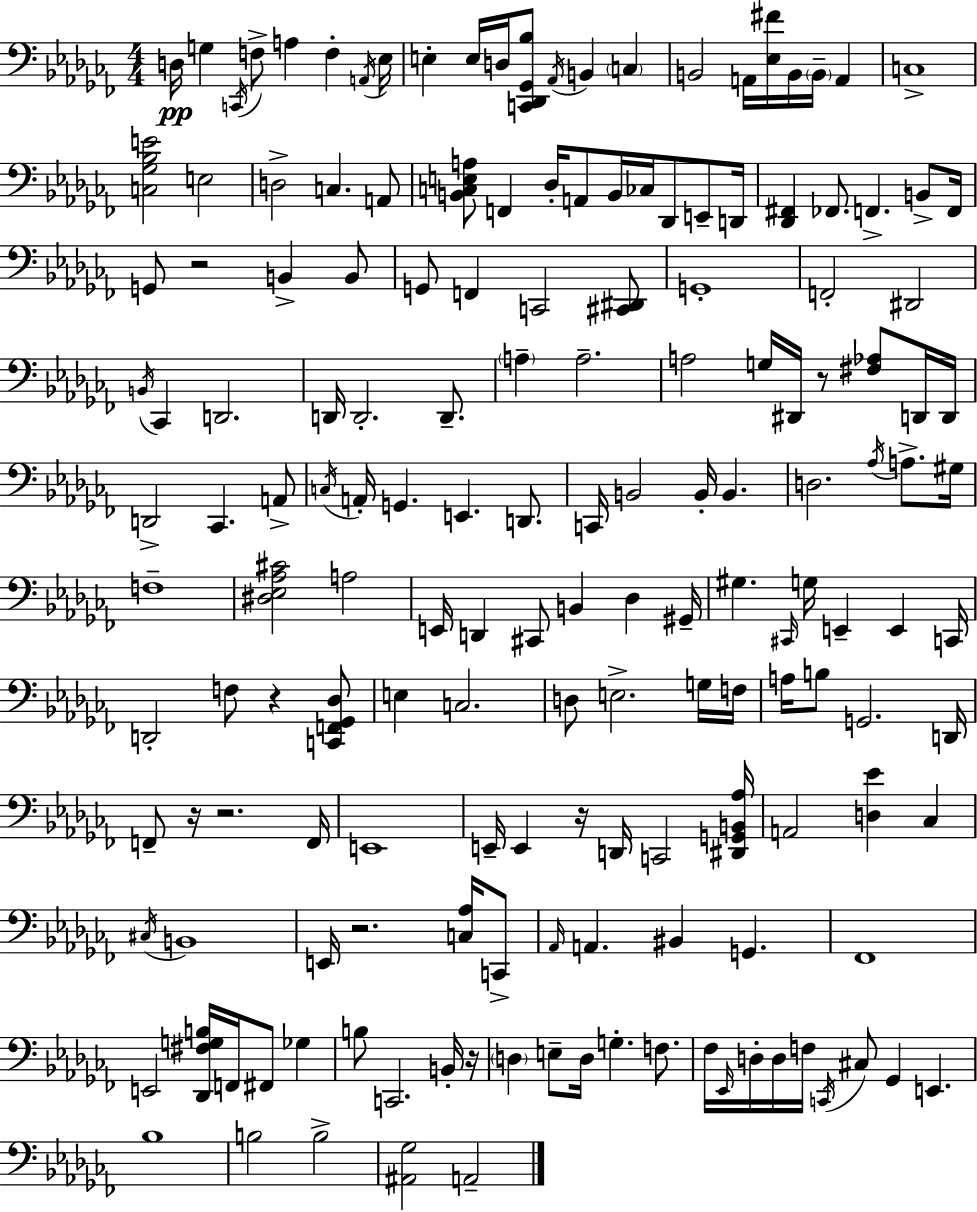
D3/s G3/q {C2/s} F3/e A3/q F3/q {A2/s} Eb3/s E3/q E3/s D3/s [C2,Db2,Gb2,Bb3]/e {Ab2/s} B2/q C3/q B2/h A2/s [Eb3,F#4]/s B2/s B2/s A2/q C3/w [C3,Gb3,Bb3,E4]/h E3/h D3/h C3/q. A2/e [B2,C3,E3,A3]/e F2/q Db3/s A2/e B2/s Cb3/s Db2/e E2/e D2/s [Db2,F#2]/q Fb2/e. F2/q. B2/e F2/s G2/e R/h B2/q B2/e G2/e F2/q C2/h [C#2,D#2]/e G2/w F2/h D#2/h {B2/s} Cb2/q D2/h. D2/s D2/h. D2/e. A3/q A3/h. A3/h G3/s D#2/s R/e [F#3,Ab3]/e D2/s D2/s D2/h Cb2/q. A2/e {C3/s} A2/s G2/q. E2/q. D2/e. C2/s B2/h B2/s B2/q. D3/h. {Ab3/s} A3/e. G#3/s F3/w [D#3,Eb3,Ab3,C#4]/h A3/h E2/s D2/q C#2/e B2/q Db3/q G#2/s G#3/q. {C#2/s} G3/s E2/q E2/q C2/s D2/h F3/e R/q [C2,F2,Gb2,Db3]/e E3/q C3/h. D3/e E3/h. G3/s F3/s A3/s B3/e G2/h. D2/s F2/e R/s R/h. F2/s E2/w E2/s E2/q R/s D2/s C2/h [D#2,G2,B2,Ab3]/s A2/h [D3,Eb4]/q Cb3/q {C#3/s} B2/w E2/s R/h. [C3,Ab3]/s C2/e {Ab2/s} A2/q. B#2/q G2/q. Fb2/w E2/h [Db2,F#3,G3,B3]/s F2/s F#2/e Gb3/q B3/e C2/h. B2/s R/s D3/q E3/e D3/s G3/q. F3/e. Fb3/s {Eb2/s} D3/s D3/s F3/s {C2/s} C#3/e Gb2/q E2/q. Bb3/w B3/h B3/h [A#2,Gb3]/h A2/h